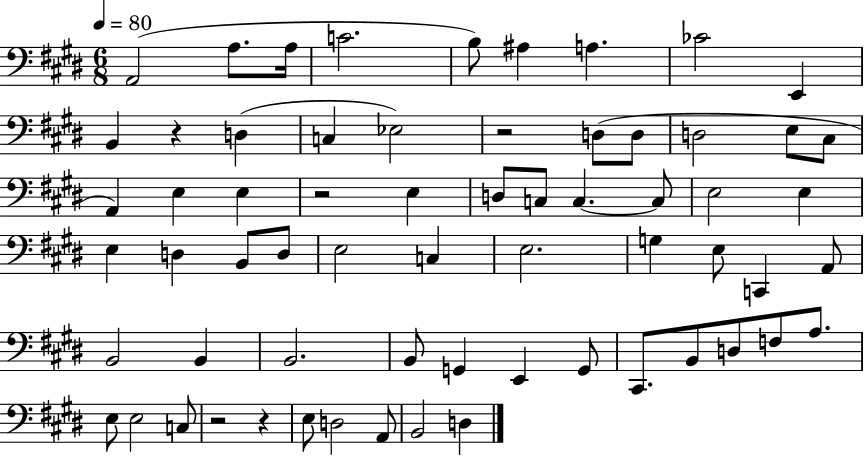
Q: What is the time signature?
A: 6/8